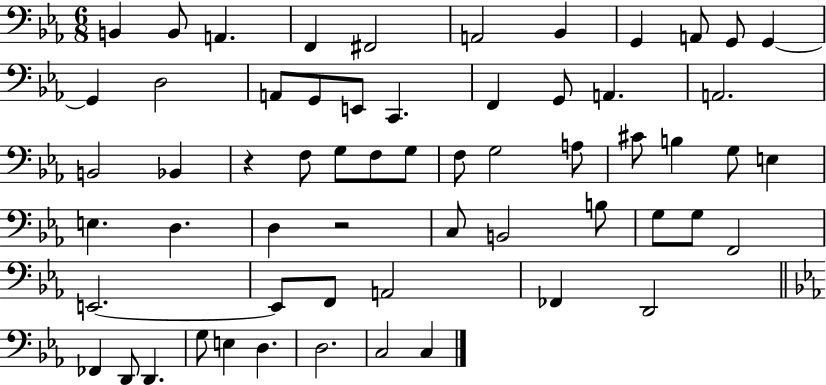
B2/q B2/e A2/q. F2/q F#2/h A2/h Bb2/q G2/q A2/e G2/e G2/q G2/q D3/h A2/e G2/e E2/e C2/q. F2/q G2/e A2/q. A2/h. B2/h Bb2/q R/q F3/e G3/e F3/e G3/e F3/e G3/h A3/e C#4/e B3/q G3/e E3/q E3/q. D3/q. D3/q R/h C3/e B2/h B3/e G3/e G3/e F2/h E2/h. E2/e F2/e A2/h Fb2/q D2/h Fb2/q D2/e D2/q. G3/e E3/q D3/q. D3/h. C3/h C3/q